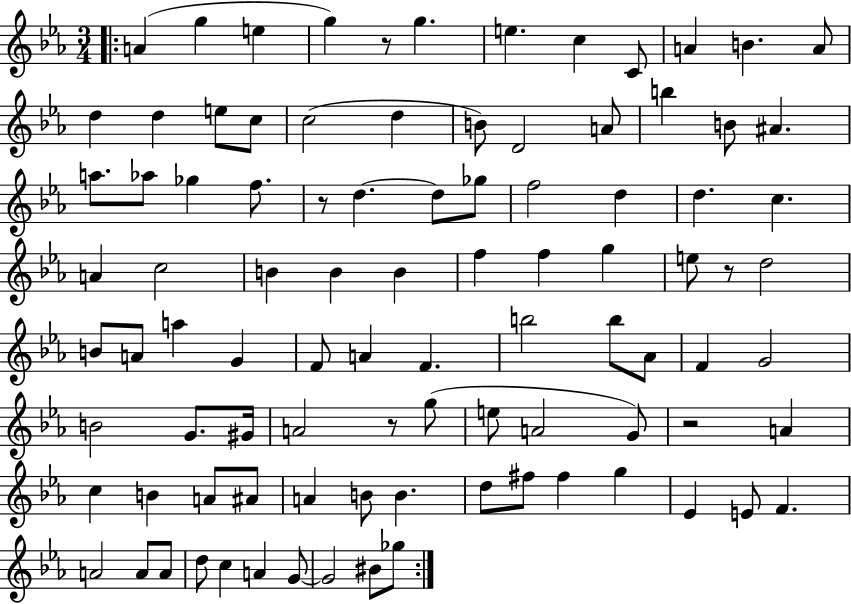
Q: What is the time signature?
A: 3/4